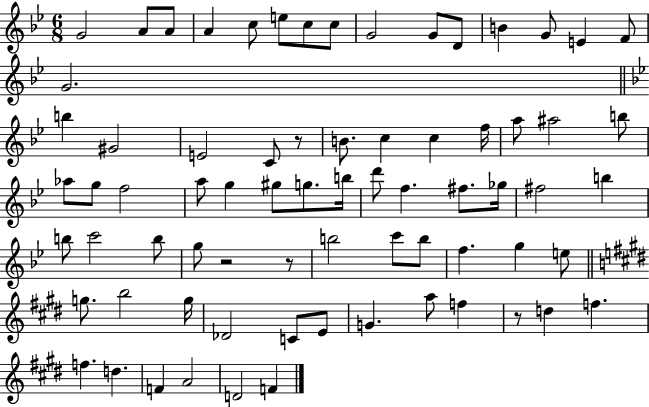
G4/h A4/e A4/e A4/q C5/e E5/e C5/e C5/e G4/h G4/e D4/e B4/q G4/e E4/q F4/e G4/h. B5/q G#4/h E4/h C4/e R/e B4/e. C5/q C5/q F5/s A5/e A#5/h B5/e Ab5/e G5/e F5/h A5/e G5/q G#5/e G5/e. B5/s D6/e F5/q. F#5/e. Gb5/s F#5/h B5/q B5/e C6/h B5/e G5/e R/h R/e B5/h C6/e B5/e F5/q. G5/q E5/e G5/e. B5/h G5/s Db4/h C4/e E4/e G4/q. A5/e F5/q R/e D5/q F5/q. F5/q. D5/q. F4/q A4/h D4/h F4/q